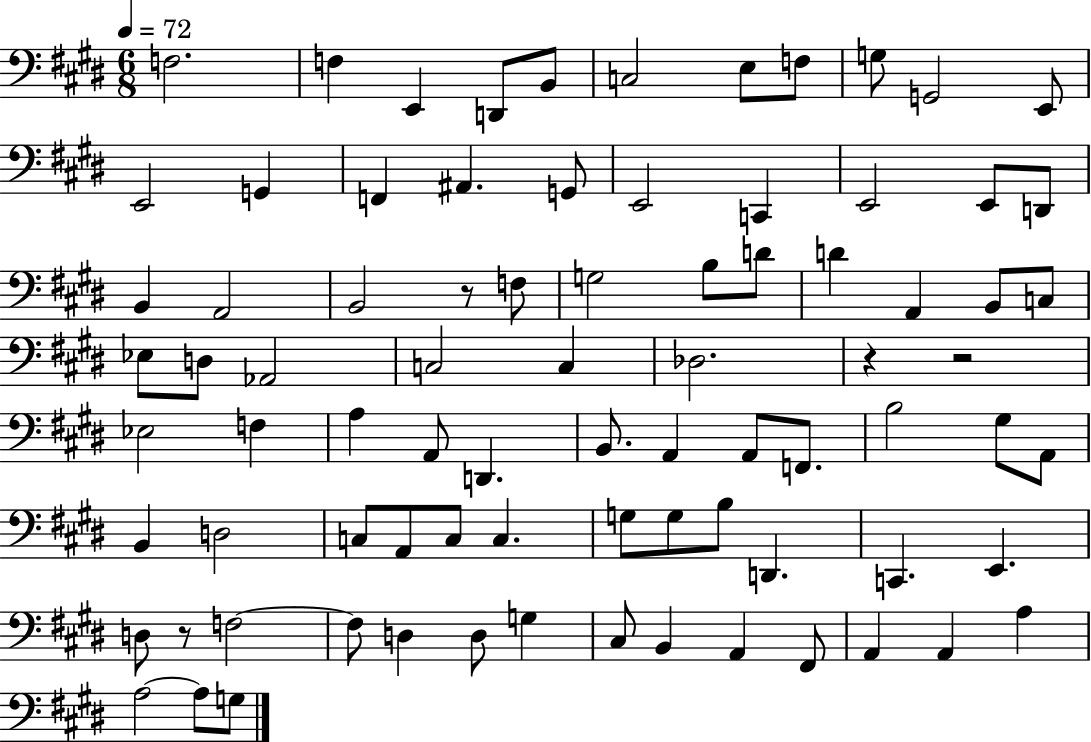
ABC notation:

X:1
T:
M:6/8
L:1/8
Q:1/4=72
K:E clef=bass
=F,6 | =F,2 E,,2 =D,, B,, | =C,4 E, =F, | =G, =G,,4 E,, |
E,,4 =G,,2 | =F,,2 ^A,,3 =G,, | E,,4 =C,,2 | E,,4 E,, =D,, |
B,,2 A,,4 | B,,4 z =F, | =G,4 B, =D | =D2 A,,2 B,, =C, |
_E, =D, _A,,4 | =C,4 =C,2 | _D,6 | z2 z4 |
_E,4 =F,2 | A,2 A,, =D,,3 | B,,3/2 A,,2 A,, =F,,3/2 | B,4 G, A,, |
B,,2 =D,4 | =C, A,, =C, =C,3 | =G, =G, B, =D,,3 | =C,,3 E,,3 |
=D, z =F,4- | =F, =D,2 =D, =G,2 | C, B,,2 A,,2 F,, | A,,2 A,,2 A,2 |
A,4- A, =G, |]